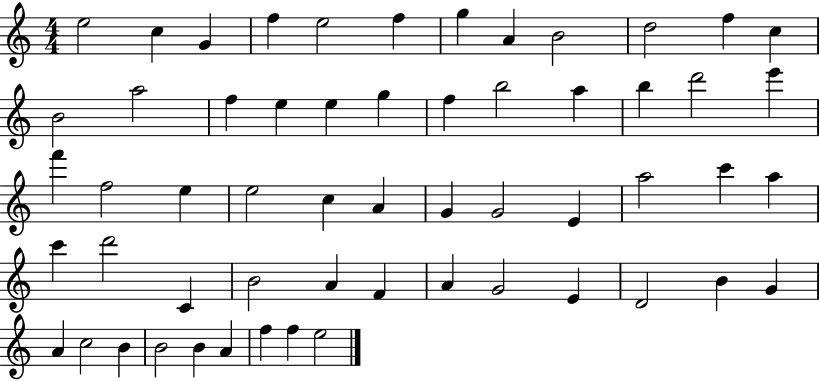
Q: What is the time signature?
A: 4/4